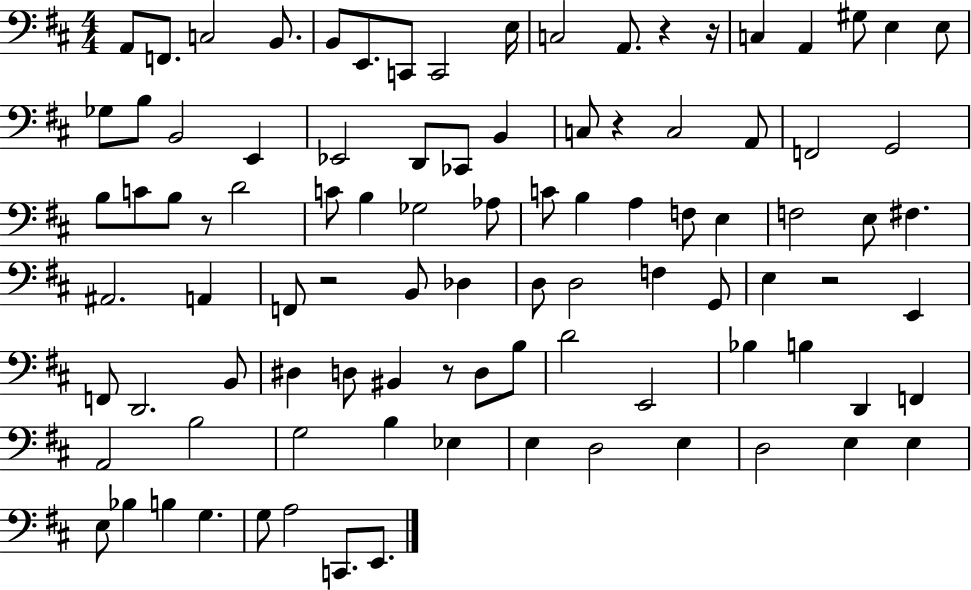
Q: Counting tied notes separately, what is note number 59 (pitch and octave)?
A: B2